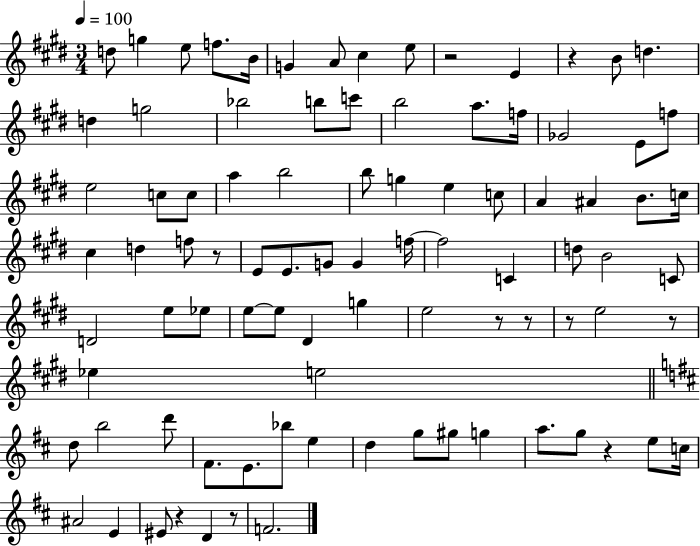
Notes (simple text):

D5/e G5/q E5/e F5/e. B4/s G4/q A4/e C#5/q E5/e R/h E4/q R/q B4/e D5/q. D5/q G5/h Bb5/h B5/e C6/e B5/h A5/e. F5/s Gb4/h E4/e F5/e E5/h C5/e C5/e A5/q B5/h B5/e G5/q E5/q C5/e A4/q A#4/q B4/e. C5/s C#5/q D5/q F5/e R/e E4/e E4/e. G4/e G4/q F5/s F5/h C4/q D5/e B4/h C4/e D4/h E5/e Eb5/e E5/e E5/e D#4/q G5/q E5/h R/e R/e R/e E5/h R/e Eb5/q E5/h D5/e B5/h D6/e F#4/e. E4/e. Bb5/e E5/q D5/q G5/e G#5/e G5/q A5/e. G5/e R/q E5/e C5/s A#4/h E4/q E#4/e R/q D4/q R/e F4/h.